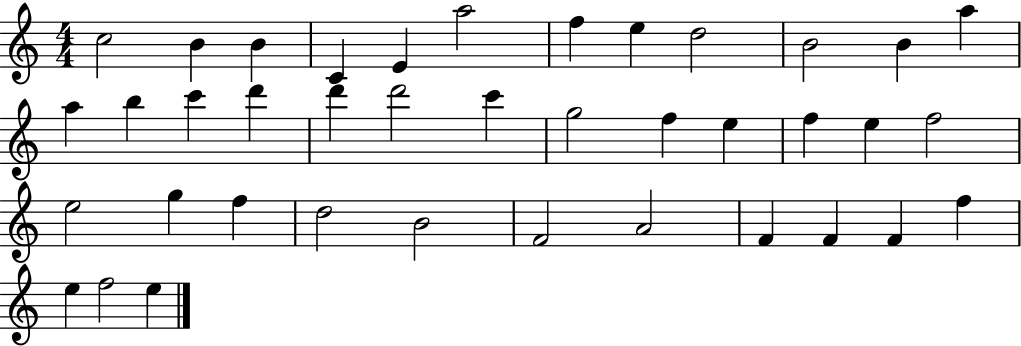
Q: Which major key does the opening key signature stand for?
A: C major